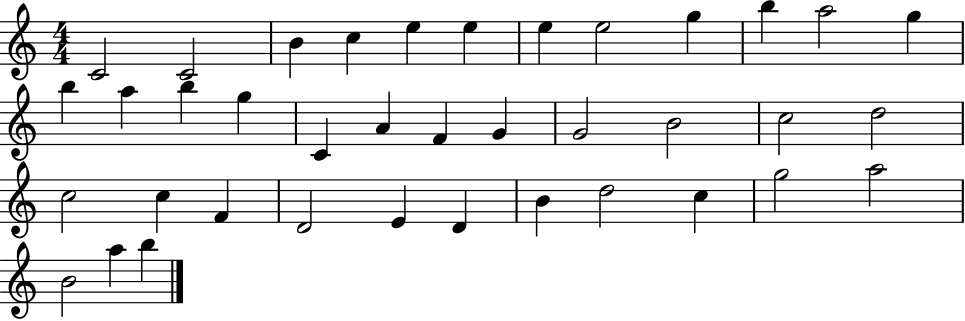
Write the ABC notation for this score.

X:1
T:
M:4/4
L:1/8
K:C
C4 C4 | B2 c2 e2 e2 | e2 e4 g2 | b2 a4 g2 |
b2 a2 b2 g2 | C2 A2 F2 G2 | G4 B4 | c4 d4 |
c4 c2 F2 | D4 E2 D2 | B2 d4 c2 | g4 a4 |
B4 a2 b2 |]